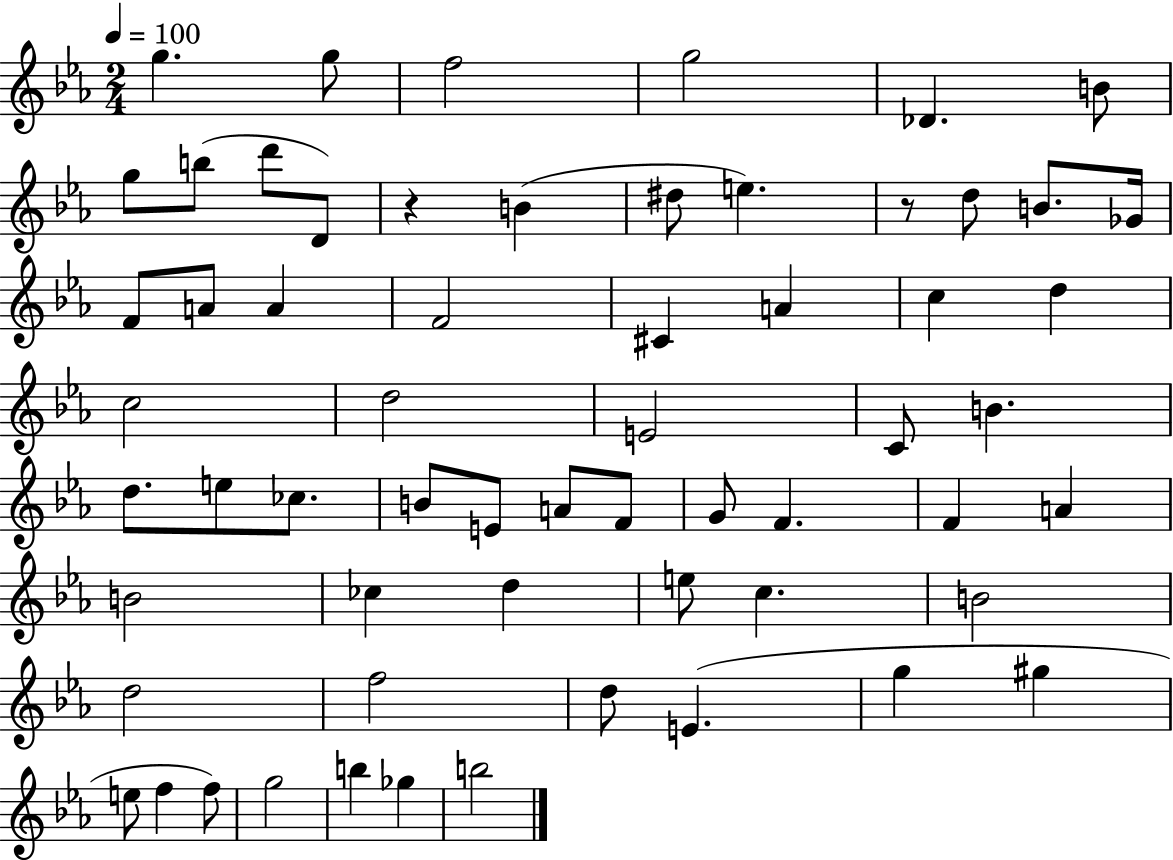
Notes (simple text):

G5/q. G5/e F5/h G5/h Db4/q. B4/e G5/e B5/e D6/e D4/e R/q B4/q D#5/e E5/q. R/e D5/e B4/e. Gb4/s F4/e A4/e A4/q F4/h C#4/q A4/q C5/q D5/q C5/h D5/h E4/h C4/e B4/q. D5/e. E5/e Cb5/e. B4/e E4/e A4/e F4/e G4/e F4/q. F4/q A4/q B4/h Cb5/q D5/q E5/e C5/q. B4/h D5/h F5/h D5/e E4/q. G5/q G#5/q E5/e F5/q F5/e G5/h B5/q Gb5/q B5/h